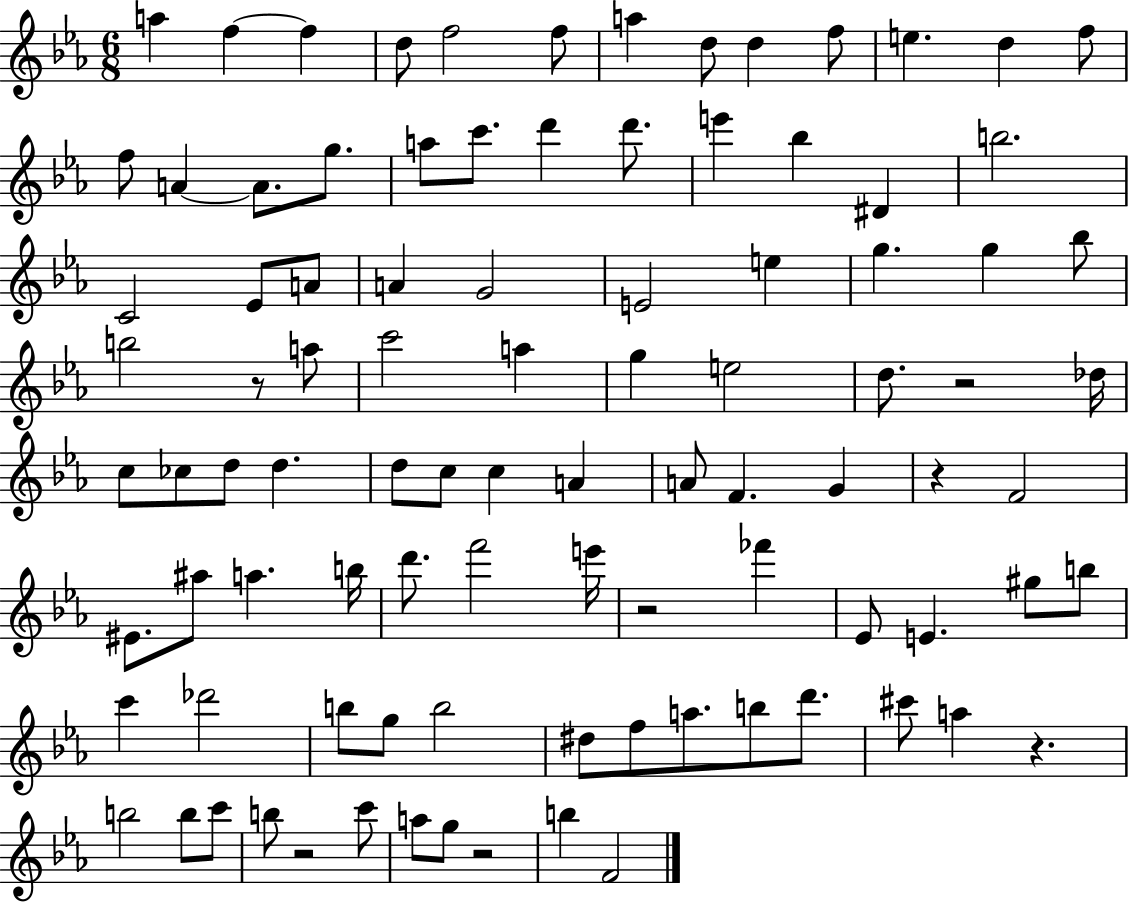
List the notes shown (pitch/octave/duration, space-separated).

A5/q F5/q F5/q D5/e F5/h F5/e A5/q D5/e D5/q F5/e E5/q. D5/q F5/e F5/e A4/q A4/e. G5/e. A5/e C6/e. D6/q D6/e. E6/q Bb5/q D#4/q B5/h. C4/h Eb4/e A4/e A4/q G4/h E4/h E5/q G5/q. G5/q Bb5/e B5/h R/e A5/e C6/h A5/q G5/q E5/h D5/e. R/h Db5/s C5/e Cb5/e D5/e D5/q. D5/e C5/e C5/q A4/q A4/e F4/q. G4/q R/q F4/h E#4/e. A#5/e A5/q. B5/s D6/e. F6/h E6/s R/h Fb6/q Eb4/e E4/q. G#5/e B5/e C6/q Db6/h B5/e G5/e B5/h D#5/e F5/e A5/e. B5/e D6/e. C#6/e A5/q R/q. B5/h B5/e C6/e B5/e R/h C6/e A5/e G5/e R/h B5/q F4/h